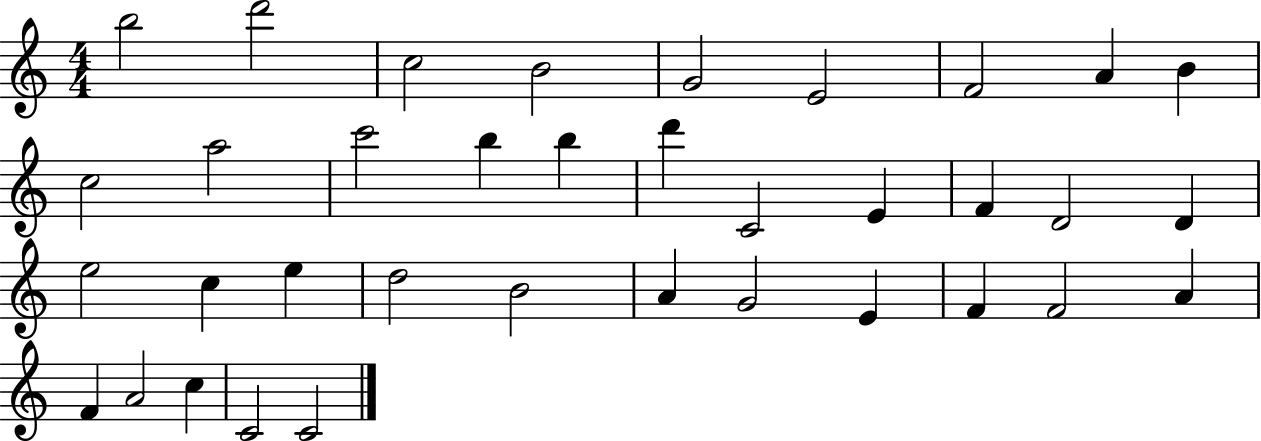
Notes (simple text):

B5/h D6/h C5/h B4/h G4/h E4/h F4/h A4/q B4/q C5/h A5/h C6/h B5/q B5/q D6/q C4/h E4/q F4/q D4/h D4/q E5/h C5/q E5/q D5/h B4/h A4/q G4/h E4/q F4/q F4/h A4/q F4/q A4/h C5/q C4/h C4/h